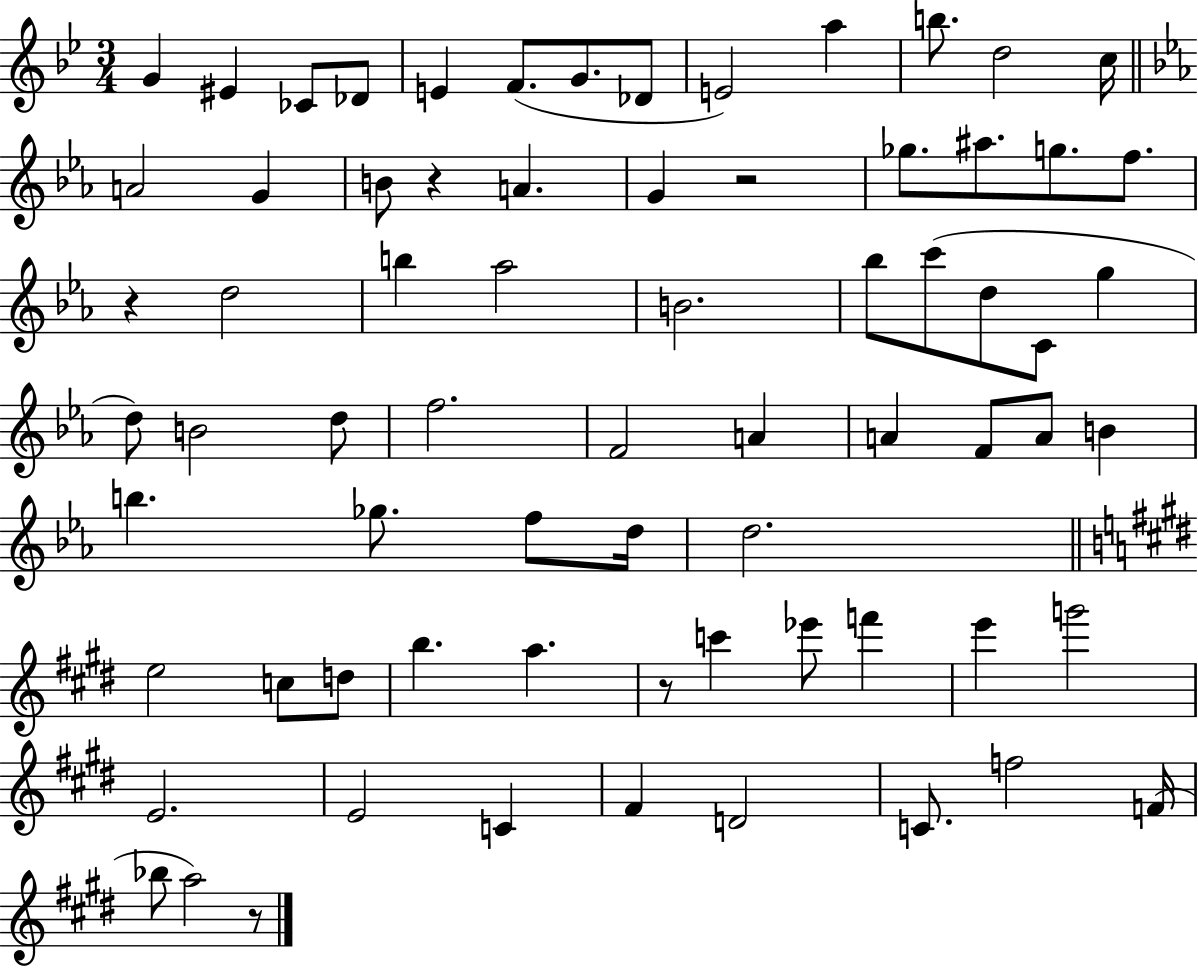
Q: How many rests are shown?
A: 5